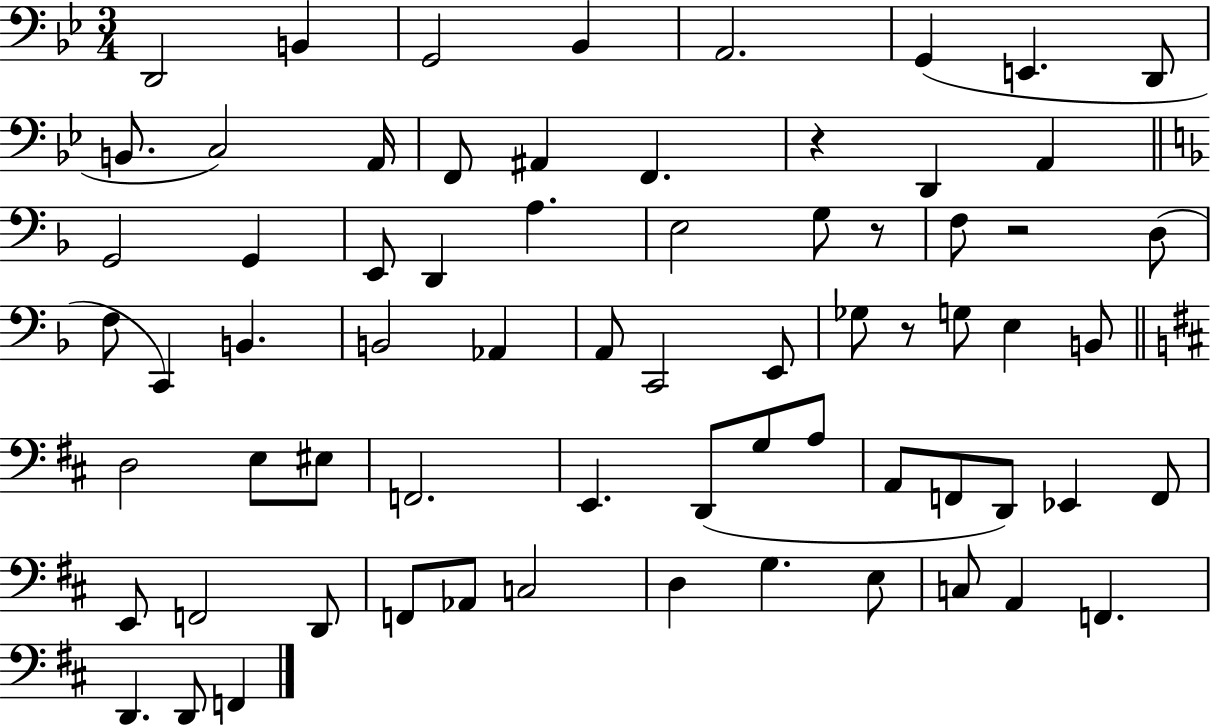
X:1
T:
M:3/4
L:1/8
K:Bb clef=bass
D,,4 =B,,2 | G,,4 B,,2 | A,,6 | (G,,2 =E,,3 D,, |
=B,,3/2 C,4) A,,/2 | F,, ^A,,2 F,,3 | z2 D,,2 A,,2 ||
K:F clef=bass
G,,4 G,,2 | E,, D,,2 A,3 | E,4 G, z | F, z4 (D, |
F, C,,2) =B,,3 | =B,,4 _A,,2 | A,, C,,4 E,, | _G, z =G, E,2 =B,, ||
K:D clef=bass
D,4 E, ^E, | =F,,6 | E,,3 (D,, G, A, | A,, =F,, D,,) _E,,2 =F,, |
E,, =F,,4 D,, | =F,, _A,, =C,4 | D,2 G,3 E, | =C, A,,2 =F,,3 |
D,,3 D,, =F,,2 |]